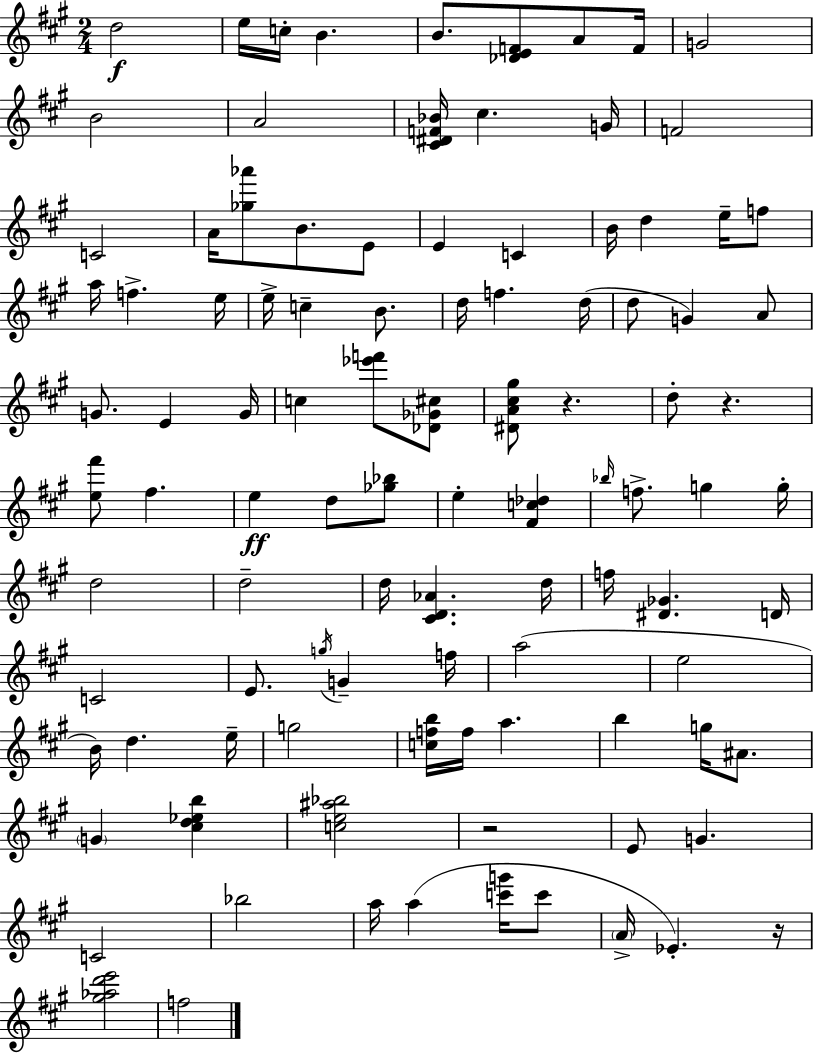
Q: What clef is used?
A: treble